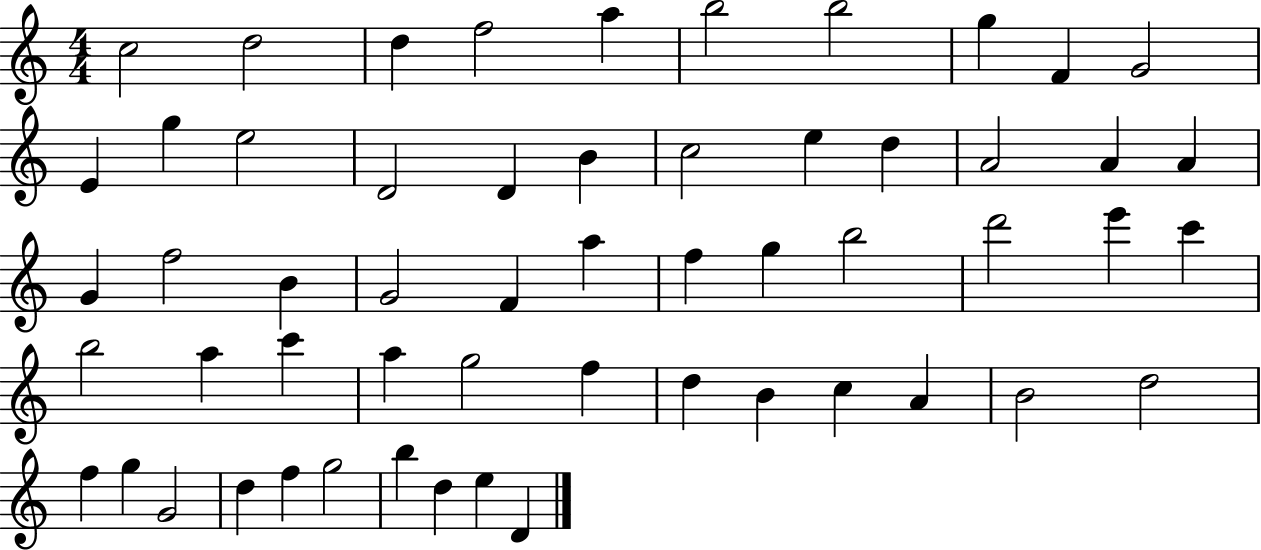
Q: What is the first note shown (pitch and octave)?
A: C5